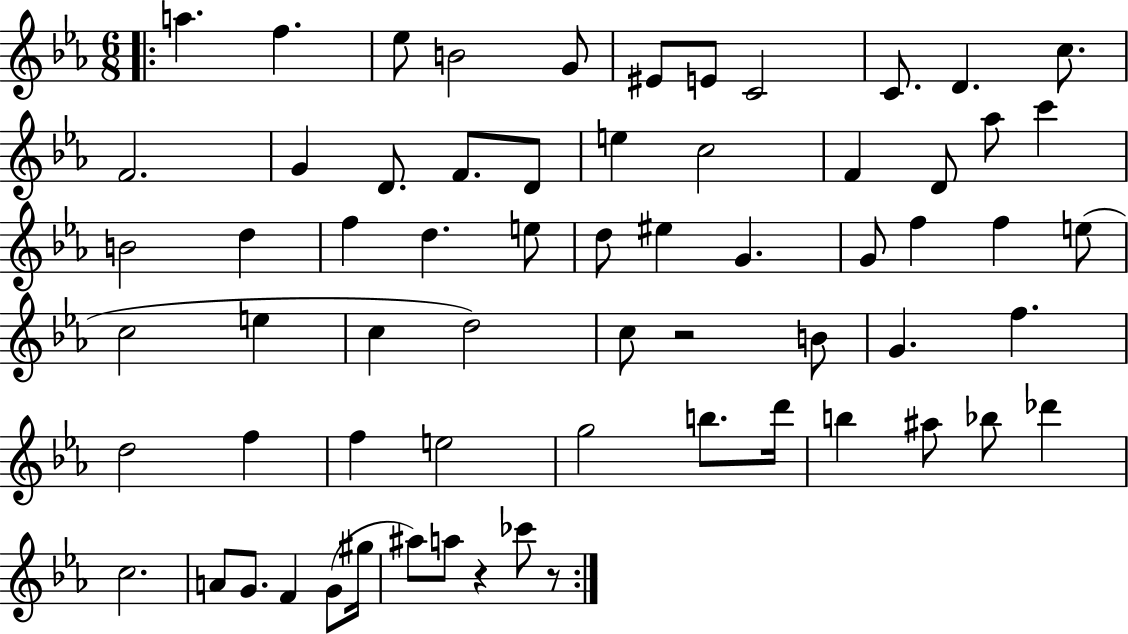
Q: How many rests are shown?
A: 3